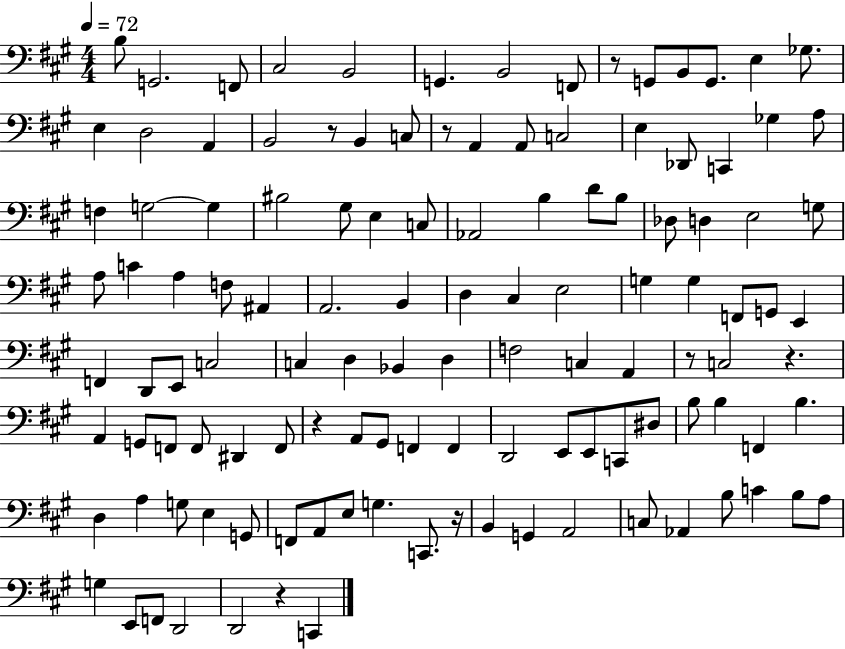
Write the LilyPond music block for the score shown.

{
  \clef bass
  \numericTimeSignature
  \time 4/4
  \key a \major
  \tempo 4 = 72
  b8 g,2. f,8 | cis2 b,2 | g,4. b,2 f,8 | r8 g,8 b,8 g,8. e4 ges8. | \break e4 d2 a,4 | b,2 r8 b,4 c8 | r8 a,4 a,8 c2 | e4 des,8 c,4 ges4 a8 | \break f4 g2~ g4 | bis2 gis8 e4 c8 | aes,2 b4 d'8 b8 | des8 d4 e2 g8 | \break a8 c'4 a4 f8 ais,4 | a,2. b,4 | d4 cis4 e2 | g4 g4 f,8 g,8 e,4 | \break f,4 d,8 e,8 c2 | c4 d4 bes,4 d4 | f2 c4 a,4 | r8 c2 r4. | \break a,4 g,8 f,8 f,8 dis,4 f,8 | r4 a,8 gis,8 f,4 f,4 | d,2 e,8 e,8 c,8 dis8 | b8 b4 f,4 b4. | \break d4 a4 g8 e4 g,8 | f,8 a,8 e8 g4. c,8. r16 | b,4 g,4 a,2 | c8 aes,4 b8 c'4 b8 a8 | \break g4 e,8 f,8 d,2 | d,2 r4 c,4 | \bar "|."
}